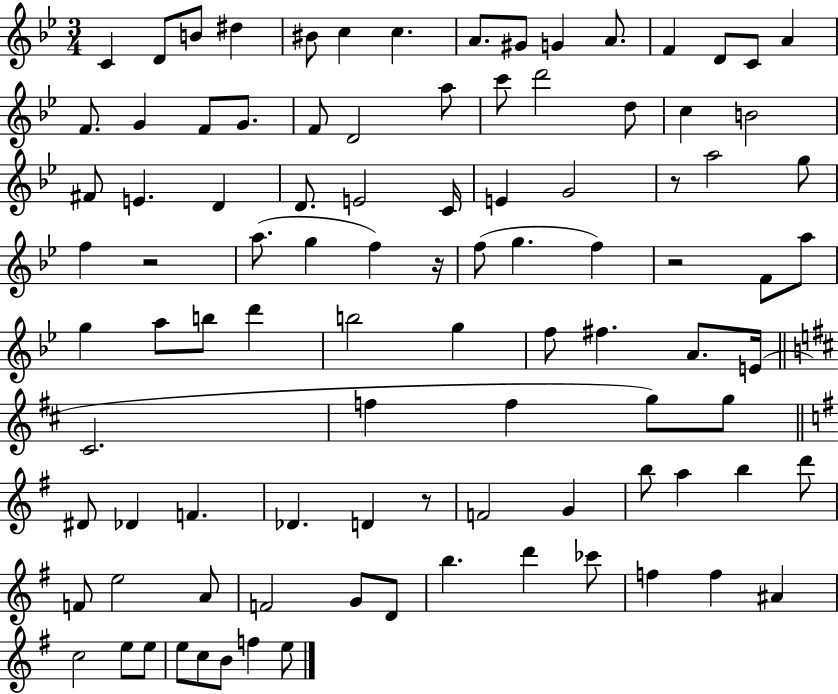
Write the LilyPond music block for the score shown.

{
  \clef treble
  \numericTimeSignature
  \time 3/4
  \key bes \major
  c'4 d'8 b'8 dis''4 | bis'8 c''4 c''4. | a'8. gis'8 g'4 a'8. | f'4 d'8 c'8 a'4 | \break f'8. g'4 f'8 g'8. | f'8 d'2 a''8 | c'''8 d'''2 d''8 | c''4 b'2 | \break fis'8 e'4. d'4 | d'8. e'2 c'16 | e'4 g'2 | r8 a''2 g''8 | \break f''4 r2 | a''8.( g''4 f''4) r16 | f''8( g''4. f''4) | r2 f'8 a''8 | \break g''4 a''8 b''8 d'''4 | b''2 g''4 | f''8 fis''4. a'8. e'16( | \bar "||" \break \key d \major cis'2. | f''4 f''4 g''8) g''8 | \bar "||" \break \key g \major dis'8 des'4 f'4. | des'4. d'4 r8 | f'2 g'4 | b''8 a''4 b''4 d'''8 | \break f'8 e''2 a'8 | f'2 g'8 d'8 | b''4. d'''4 ces'''8 | f''4 f''4 ais'4 | \break c''2 e''8 e''8 | e''8 c''8 b'8 f''4 e''8 | \bar "|."
}